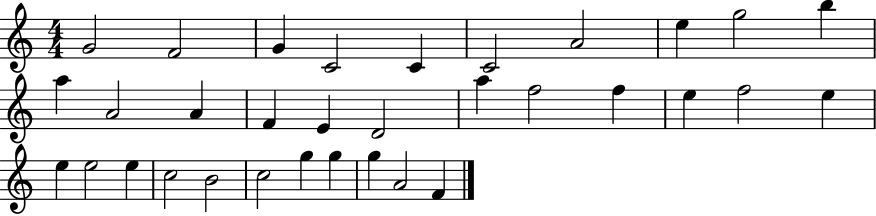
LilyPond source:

{
  \clef treble
  \numericTimeSignature
  \time 4/4
  \key c \major
  g'2 f'2 | g'4 c'2 c'4 | c'2 a'2 | e''4 g''2 b''4 | \break a''4 a'2 a'4 | f'4 e'4 d'2 | a''4 f''2 f''4 | e''4 f''2 e''4 | \break e''4 e''2 e''4 | c''2 b'2 | c''2 g''4 g''4 | g''4 a'2 f'4 | \break \bar "|."
}